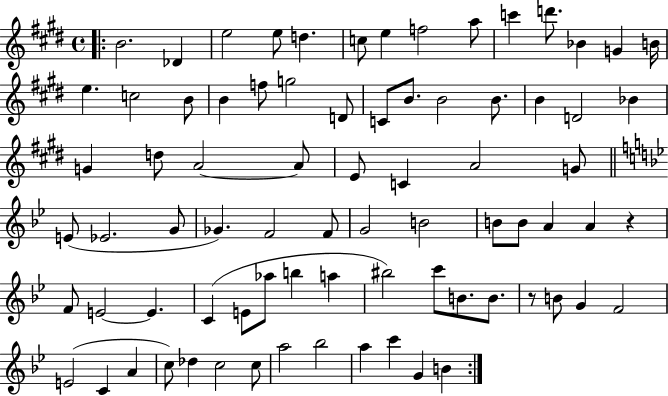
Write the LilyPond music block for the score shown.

{
  \clef treble
  \time 4/4
  \defaultTimeSignature
  \key e \major
  \repeat volta 2 { \bar ".|:" b'2. des'4 | e''2 e''8 d''4. | c''8 e''4 f''2 a''8 | c'''4 d'''8. bes'4 g'4 b'16 | \break e''4. c''2 b'8 | b'4 f''8 g''2 d'8 | c'8 b'8. b'2 b'8. | b'4 d'2 bes'4 | \break g'4 d''8 a'2~ a'8 | e'8 c'4 a'2 g'8 | \bar "||" \break \key bes \major e'8( ees'2. g'8 | ges'4.) f'2 f'8 | g'2 b'2 | b'8 b'8 a'4 a'4 r4 | \break f'8 e'2~ e'4. | c'4( e'8 aes''8 b''4 a''4 | bis''2) c'''8 b'8. b'8. | r8 b'8 g'4 f'2 | \break e'2( c'4 a'4 | c''8) des''4 c''2 c''8 | a''2 bes''2 | a''4 c'''4 g'4 b'4 | \break }
}